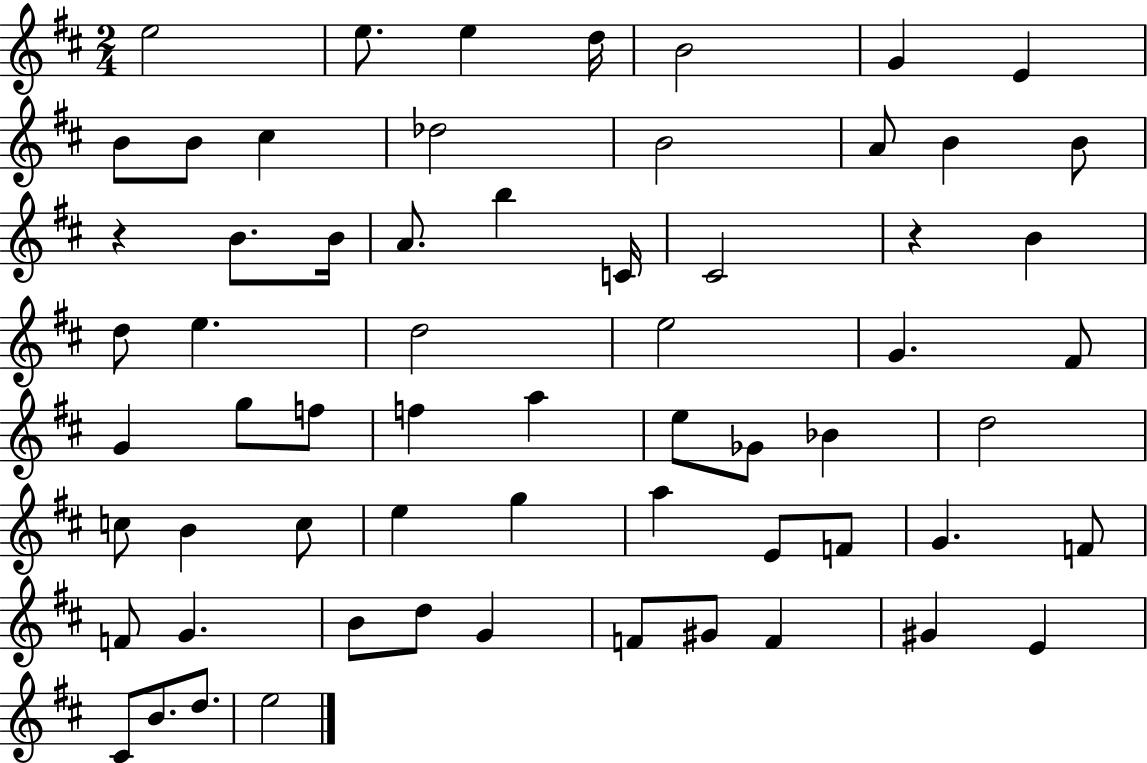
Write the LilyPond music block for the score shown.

{
  \clef treble
  \numericTimeSignature
  \time 2/4
  \key d \major
  e''2 | e''8. e''4 d''16 | b'2 | g'4 e'4 | \break b'8 b'8 cis''4 | des''2 | b'2 | a'8 b'4 b'8 | \break r4 b'8. b'16 | a'8. b''4 c'16 | cis'2 | r4 b'4 | \break d''8 e''4. | d''2 | e''2 | g'4. fis'8 | \break g'4 g''8 f''8 | f''4 a''4 | e''8 ges'8 bes'4 | d''2 | \break c''8 b'4 c''8 | e''4 g''4 | a''4 e'8 f'8 | g'4. f'8 | \break f'8 g'4. | b'8 d''8 g'4 | f'8 gis'8 f'4 | gis'4 e'4 | \break cis'8 b'8. d''8. | e''2 | \bar "|."
}